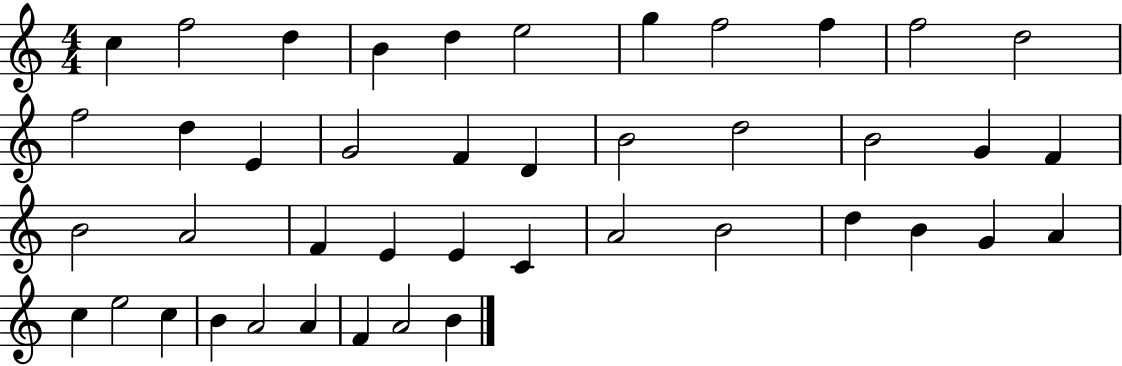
{
  \clef treble
  \numericTimeSignature
  \time 4/4
  \key c \major
  c''4 f''2 d''4 | b'4 d''4 e''2 | g''4 f''2 f''4 | f''2 d''2 | \break f''2 d''4 e'4 | g'2 f'4 d'4 | b'2 d''2 | b'2 g'4 f'4 | \break b'2 a'2 | f'4 e'4 e'4 c'4 | a'2 b'2 | d''4 b'4 g'4 a'4 | \break c''4 e''2 c''4 | b'4 a'2 a'4 | f'4 a'2 b'4 | \bar "|."
}